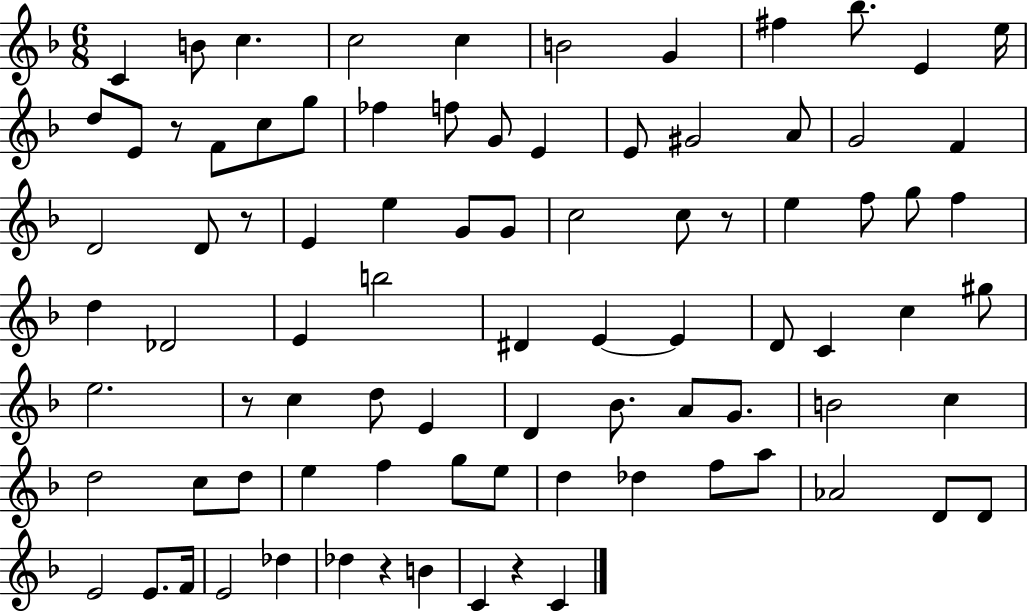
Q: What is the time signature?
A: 6/8